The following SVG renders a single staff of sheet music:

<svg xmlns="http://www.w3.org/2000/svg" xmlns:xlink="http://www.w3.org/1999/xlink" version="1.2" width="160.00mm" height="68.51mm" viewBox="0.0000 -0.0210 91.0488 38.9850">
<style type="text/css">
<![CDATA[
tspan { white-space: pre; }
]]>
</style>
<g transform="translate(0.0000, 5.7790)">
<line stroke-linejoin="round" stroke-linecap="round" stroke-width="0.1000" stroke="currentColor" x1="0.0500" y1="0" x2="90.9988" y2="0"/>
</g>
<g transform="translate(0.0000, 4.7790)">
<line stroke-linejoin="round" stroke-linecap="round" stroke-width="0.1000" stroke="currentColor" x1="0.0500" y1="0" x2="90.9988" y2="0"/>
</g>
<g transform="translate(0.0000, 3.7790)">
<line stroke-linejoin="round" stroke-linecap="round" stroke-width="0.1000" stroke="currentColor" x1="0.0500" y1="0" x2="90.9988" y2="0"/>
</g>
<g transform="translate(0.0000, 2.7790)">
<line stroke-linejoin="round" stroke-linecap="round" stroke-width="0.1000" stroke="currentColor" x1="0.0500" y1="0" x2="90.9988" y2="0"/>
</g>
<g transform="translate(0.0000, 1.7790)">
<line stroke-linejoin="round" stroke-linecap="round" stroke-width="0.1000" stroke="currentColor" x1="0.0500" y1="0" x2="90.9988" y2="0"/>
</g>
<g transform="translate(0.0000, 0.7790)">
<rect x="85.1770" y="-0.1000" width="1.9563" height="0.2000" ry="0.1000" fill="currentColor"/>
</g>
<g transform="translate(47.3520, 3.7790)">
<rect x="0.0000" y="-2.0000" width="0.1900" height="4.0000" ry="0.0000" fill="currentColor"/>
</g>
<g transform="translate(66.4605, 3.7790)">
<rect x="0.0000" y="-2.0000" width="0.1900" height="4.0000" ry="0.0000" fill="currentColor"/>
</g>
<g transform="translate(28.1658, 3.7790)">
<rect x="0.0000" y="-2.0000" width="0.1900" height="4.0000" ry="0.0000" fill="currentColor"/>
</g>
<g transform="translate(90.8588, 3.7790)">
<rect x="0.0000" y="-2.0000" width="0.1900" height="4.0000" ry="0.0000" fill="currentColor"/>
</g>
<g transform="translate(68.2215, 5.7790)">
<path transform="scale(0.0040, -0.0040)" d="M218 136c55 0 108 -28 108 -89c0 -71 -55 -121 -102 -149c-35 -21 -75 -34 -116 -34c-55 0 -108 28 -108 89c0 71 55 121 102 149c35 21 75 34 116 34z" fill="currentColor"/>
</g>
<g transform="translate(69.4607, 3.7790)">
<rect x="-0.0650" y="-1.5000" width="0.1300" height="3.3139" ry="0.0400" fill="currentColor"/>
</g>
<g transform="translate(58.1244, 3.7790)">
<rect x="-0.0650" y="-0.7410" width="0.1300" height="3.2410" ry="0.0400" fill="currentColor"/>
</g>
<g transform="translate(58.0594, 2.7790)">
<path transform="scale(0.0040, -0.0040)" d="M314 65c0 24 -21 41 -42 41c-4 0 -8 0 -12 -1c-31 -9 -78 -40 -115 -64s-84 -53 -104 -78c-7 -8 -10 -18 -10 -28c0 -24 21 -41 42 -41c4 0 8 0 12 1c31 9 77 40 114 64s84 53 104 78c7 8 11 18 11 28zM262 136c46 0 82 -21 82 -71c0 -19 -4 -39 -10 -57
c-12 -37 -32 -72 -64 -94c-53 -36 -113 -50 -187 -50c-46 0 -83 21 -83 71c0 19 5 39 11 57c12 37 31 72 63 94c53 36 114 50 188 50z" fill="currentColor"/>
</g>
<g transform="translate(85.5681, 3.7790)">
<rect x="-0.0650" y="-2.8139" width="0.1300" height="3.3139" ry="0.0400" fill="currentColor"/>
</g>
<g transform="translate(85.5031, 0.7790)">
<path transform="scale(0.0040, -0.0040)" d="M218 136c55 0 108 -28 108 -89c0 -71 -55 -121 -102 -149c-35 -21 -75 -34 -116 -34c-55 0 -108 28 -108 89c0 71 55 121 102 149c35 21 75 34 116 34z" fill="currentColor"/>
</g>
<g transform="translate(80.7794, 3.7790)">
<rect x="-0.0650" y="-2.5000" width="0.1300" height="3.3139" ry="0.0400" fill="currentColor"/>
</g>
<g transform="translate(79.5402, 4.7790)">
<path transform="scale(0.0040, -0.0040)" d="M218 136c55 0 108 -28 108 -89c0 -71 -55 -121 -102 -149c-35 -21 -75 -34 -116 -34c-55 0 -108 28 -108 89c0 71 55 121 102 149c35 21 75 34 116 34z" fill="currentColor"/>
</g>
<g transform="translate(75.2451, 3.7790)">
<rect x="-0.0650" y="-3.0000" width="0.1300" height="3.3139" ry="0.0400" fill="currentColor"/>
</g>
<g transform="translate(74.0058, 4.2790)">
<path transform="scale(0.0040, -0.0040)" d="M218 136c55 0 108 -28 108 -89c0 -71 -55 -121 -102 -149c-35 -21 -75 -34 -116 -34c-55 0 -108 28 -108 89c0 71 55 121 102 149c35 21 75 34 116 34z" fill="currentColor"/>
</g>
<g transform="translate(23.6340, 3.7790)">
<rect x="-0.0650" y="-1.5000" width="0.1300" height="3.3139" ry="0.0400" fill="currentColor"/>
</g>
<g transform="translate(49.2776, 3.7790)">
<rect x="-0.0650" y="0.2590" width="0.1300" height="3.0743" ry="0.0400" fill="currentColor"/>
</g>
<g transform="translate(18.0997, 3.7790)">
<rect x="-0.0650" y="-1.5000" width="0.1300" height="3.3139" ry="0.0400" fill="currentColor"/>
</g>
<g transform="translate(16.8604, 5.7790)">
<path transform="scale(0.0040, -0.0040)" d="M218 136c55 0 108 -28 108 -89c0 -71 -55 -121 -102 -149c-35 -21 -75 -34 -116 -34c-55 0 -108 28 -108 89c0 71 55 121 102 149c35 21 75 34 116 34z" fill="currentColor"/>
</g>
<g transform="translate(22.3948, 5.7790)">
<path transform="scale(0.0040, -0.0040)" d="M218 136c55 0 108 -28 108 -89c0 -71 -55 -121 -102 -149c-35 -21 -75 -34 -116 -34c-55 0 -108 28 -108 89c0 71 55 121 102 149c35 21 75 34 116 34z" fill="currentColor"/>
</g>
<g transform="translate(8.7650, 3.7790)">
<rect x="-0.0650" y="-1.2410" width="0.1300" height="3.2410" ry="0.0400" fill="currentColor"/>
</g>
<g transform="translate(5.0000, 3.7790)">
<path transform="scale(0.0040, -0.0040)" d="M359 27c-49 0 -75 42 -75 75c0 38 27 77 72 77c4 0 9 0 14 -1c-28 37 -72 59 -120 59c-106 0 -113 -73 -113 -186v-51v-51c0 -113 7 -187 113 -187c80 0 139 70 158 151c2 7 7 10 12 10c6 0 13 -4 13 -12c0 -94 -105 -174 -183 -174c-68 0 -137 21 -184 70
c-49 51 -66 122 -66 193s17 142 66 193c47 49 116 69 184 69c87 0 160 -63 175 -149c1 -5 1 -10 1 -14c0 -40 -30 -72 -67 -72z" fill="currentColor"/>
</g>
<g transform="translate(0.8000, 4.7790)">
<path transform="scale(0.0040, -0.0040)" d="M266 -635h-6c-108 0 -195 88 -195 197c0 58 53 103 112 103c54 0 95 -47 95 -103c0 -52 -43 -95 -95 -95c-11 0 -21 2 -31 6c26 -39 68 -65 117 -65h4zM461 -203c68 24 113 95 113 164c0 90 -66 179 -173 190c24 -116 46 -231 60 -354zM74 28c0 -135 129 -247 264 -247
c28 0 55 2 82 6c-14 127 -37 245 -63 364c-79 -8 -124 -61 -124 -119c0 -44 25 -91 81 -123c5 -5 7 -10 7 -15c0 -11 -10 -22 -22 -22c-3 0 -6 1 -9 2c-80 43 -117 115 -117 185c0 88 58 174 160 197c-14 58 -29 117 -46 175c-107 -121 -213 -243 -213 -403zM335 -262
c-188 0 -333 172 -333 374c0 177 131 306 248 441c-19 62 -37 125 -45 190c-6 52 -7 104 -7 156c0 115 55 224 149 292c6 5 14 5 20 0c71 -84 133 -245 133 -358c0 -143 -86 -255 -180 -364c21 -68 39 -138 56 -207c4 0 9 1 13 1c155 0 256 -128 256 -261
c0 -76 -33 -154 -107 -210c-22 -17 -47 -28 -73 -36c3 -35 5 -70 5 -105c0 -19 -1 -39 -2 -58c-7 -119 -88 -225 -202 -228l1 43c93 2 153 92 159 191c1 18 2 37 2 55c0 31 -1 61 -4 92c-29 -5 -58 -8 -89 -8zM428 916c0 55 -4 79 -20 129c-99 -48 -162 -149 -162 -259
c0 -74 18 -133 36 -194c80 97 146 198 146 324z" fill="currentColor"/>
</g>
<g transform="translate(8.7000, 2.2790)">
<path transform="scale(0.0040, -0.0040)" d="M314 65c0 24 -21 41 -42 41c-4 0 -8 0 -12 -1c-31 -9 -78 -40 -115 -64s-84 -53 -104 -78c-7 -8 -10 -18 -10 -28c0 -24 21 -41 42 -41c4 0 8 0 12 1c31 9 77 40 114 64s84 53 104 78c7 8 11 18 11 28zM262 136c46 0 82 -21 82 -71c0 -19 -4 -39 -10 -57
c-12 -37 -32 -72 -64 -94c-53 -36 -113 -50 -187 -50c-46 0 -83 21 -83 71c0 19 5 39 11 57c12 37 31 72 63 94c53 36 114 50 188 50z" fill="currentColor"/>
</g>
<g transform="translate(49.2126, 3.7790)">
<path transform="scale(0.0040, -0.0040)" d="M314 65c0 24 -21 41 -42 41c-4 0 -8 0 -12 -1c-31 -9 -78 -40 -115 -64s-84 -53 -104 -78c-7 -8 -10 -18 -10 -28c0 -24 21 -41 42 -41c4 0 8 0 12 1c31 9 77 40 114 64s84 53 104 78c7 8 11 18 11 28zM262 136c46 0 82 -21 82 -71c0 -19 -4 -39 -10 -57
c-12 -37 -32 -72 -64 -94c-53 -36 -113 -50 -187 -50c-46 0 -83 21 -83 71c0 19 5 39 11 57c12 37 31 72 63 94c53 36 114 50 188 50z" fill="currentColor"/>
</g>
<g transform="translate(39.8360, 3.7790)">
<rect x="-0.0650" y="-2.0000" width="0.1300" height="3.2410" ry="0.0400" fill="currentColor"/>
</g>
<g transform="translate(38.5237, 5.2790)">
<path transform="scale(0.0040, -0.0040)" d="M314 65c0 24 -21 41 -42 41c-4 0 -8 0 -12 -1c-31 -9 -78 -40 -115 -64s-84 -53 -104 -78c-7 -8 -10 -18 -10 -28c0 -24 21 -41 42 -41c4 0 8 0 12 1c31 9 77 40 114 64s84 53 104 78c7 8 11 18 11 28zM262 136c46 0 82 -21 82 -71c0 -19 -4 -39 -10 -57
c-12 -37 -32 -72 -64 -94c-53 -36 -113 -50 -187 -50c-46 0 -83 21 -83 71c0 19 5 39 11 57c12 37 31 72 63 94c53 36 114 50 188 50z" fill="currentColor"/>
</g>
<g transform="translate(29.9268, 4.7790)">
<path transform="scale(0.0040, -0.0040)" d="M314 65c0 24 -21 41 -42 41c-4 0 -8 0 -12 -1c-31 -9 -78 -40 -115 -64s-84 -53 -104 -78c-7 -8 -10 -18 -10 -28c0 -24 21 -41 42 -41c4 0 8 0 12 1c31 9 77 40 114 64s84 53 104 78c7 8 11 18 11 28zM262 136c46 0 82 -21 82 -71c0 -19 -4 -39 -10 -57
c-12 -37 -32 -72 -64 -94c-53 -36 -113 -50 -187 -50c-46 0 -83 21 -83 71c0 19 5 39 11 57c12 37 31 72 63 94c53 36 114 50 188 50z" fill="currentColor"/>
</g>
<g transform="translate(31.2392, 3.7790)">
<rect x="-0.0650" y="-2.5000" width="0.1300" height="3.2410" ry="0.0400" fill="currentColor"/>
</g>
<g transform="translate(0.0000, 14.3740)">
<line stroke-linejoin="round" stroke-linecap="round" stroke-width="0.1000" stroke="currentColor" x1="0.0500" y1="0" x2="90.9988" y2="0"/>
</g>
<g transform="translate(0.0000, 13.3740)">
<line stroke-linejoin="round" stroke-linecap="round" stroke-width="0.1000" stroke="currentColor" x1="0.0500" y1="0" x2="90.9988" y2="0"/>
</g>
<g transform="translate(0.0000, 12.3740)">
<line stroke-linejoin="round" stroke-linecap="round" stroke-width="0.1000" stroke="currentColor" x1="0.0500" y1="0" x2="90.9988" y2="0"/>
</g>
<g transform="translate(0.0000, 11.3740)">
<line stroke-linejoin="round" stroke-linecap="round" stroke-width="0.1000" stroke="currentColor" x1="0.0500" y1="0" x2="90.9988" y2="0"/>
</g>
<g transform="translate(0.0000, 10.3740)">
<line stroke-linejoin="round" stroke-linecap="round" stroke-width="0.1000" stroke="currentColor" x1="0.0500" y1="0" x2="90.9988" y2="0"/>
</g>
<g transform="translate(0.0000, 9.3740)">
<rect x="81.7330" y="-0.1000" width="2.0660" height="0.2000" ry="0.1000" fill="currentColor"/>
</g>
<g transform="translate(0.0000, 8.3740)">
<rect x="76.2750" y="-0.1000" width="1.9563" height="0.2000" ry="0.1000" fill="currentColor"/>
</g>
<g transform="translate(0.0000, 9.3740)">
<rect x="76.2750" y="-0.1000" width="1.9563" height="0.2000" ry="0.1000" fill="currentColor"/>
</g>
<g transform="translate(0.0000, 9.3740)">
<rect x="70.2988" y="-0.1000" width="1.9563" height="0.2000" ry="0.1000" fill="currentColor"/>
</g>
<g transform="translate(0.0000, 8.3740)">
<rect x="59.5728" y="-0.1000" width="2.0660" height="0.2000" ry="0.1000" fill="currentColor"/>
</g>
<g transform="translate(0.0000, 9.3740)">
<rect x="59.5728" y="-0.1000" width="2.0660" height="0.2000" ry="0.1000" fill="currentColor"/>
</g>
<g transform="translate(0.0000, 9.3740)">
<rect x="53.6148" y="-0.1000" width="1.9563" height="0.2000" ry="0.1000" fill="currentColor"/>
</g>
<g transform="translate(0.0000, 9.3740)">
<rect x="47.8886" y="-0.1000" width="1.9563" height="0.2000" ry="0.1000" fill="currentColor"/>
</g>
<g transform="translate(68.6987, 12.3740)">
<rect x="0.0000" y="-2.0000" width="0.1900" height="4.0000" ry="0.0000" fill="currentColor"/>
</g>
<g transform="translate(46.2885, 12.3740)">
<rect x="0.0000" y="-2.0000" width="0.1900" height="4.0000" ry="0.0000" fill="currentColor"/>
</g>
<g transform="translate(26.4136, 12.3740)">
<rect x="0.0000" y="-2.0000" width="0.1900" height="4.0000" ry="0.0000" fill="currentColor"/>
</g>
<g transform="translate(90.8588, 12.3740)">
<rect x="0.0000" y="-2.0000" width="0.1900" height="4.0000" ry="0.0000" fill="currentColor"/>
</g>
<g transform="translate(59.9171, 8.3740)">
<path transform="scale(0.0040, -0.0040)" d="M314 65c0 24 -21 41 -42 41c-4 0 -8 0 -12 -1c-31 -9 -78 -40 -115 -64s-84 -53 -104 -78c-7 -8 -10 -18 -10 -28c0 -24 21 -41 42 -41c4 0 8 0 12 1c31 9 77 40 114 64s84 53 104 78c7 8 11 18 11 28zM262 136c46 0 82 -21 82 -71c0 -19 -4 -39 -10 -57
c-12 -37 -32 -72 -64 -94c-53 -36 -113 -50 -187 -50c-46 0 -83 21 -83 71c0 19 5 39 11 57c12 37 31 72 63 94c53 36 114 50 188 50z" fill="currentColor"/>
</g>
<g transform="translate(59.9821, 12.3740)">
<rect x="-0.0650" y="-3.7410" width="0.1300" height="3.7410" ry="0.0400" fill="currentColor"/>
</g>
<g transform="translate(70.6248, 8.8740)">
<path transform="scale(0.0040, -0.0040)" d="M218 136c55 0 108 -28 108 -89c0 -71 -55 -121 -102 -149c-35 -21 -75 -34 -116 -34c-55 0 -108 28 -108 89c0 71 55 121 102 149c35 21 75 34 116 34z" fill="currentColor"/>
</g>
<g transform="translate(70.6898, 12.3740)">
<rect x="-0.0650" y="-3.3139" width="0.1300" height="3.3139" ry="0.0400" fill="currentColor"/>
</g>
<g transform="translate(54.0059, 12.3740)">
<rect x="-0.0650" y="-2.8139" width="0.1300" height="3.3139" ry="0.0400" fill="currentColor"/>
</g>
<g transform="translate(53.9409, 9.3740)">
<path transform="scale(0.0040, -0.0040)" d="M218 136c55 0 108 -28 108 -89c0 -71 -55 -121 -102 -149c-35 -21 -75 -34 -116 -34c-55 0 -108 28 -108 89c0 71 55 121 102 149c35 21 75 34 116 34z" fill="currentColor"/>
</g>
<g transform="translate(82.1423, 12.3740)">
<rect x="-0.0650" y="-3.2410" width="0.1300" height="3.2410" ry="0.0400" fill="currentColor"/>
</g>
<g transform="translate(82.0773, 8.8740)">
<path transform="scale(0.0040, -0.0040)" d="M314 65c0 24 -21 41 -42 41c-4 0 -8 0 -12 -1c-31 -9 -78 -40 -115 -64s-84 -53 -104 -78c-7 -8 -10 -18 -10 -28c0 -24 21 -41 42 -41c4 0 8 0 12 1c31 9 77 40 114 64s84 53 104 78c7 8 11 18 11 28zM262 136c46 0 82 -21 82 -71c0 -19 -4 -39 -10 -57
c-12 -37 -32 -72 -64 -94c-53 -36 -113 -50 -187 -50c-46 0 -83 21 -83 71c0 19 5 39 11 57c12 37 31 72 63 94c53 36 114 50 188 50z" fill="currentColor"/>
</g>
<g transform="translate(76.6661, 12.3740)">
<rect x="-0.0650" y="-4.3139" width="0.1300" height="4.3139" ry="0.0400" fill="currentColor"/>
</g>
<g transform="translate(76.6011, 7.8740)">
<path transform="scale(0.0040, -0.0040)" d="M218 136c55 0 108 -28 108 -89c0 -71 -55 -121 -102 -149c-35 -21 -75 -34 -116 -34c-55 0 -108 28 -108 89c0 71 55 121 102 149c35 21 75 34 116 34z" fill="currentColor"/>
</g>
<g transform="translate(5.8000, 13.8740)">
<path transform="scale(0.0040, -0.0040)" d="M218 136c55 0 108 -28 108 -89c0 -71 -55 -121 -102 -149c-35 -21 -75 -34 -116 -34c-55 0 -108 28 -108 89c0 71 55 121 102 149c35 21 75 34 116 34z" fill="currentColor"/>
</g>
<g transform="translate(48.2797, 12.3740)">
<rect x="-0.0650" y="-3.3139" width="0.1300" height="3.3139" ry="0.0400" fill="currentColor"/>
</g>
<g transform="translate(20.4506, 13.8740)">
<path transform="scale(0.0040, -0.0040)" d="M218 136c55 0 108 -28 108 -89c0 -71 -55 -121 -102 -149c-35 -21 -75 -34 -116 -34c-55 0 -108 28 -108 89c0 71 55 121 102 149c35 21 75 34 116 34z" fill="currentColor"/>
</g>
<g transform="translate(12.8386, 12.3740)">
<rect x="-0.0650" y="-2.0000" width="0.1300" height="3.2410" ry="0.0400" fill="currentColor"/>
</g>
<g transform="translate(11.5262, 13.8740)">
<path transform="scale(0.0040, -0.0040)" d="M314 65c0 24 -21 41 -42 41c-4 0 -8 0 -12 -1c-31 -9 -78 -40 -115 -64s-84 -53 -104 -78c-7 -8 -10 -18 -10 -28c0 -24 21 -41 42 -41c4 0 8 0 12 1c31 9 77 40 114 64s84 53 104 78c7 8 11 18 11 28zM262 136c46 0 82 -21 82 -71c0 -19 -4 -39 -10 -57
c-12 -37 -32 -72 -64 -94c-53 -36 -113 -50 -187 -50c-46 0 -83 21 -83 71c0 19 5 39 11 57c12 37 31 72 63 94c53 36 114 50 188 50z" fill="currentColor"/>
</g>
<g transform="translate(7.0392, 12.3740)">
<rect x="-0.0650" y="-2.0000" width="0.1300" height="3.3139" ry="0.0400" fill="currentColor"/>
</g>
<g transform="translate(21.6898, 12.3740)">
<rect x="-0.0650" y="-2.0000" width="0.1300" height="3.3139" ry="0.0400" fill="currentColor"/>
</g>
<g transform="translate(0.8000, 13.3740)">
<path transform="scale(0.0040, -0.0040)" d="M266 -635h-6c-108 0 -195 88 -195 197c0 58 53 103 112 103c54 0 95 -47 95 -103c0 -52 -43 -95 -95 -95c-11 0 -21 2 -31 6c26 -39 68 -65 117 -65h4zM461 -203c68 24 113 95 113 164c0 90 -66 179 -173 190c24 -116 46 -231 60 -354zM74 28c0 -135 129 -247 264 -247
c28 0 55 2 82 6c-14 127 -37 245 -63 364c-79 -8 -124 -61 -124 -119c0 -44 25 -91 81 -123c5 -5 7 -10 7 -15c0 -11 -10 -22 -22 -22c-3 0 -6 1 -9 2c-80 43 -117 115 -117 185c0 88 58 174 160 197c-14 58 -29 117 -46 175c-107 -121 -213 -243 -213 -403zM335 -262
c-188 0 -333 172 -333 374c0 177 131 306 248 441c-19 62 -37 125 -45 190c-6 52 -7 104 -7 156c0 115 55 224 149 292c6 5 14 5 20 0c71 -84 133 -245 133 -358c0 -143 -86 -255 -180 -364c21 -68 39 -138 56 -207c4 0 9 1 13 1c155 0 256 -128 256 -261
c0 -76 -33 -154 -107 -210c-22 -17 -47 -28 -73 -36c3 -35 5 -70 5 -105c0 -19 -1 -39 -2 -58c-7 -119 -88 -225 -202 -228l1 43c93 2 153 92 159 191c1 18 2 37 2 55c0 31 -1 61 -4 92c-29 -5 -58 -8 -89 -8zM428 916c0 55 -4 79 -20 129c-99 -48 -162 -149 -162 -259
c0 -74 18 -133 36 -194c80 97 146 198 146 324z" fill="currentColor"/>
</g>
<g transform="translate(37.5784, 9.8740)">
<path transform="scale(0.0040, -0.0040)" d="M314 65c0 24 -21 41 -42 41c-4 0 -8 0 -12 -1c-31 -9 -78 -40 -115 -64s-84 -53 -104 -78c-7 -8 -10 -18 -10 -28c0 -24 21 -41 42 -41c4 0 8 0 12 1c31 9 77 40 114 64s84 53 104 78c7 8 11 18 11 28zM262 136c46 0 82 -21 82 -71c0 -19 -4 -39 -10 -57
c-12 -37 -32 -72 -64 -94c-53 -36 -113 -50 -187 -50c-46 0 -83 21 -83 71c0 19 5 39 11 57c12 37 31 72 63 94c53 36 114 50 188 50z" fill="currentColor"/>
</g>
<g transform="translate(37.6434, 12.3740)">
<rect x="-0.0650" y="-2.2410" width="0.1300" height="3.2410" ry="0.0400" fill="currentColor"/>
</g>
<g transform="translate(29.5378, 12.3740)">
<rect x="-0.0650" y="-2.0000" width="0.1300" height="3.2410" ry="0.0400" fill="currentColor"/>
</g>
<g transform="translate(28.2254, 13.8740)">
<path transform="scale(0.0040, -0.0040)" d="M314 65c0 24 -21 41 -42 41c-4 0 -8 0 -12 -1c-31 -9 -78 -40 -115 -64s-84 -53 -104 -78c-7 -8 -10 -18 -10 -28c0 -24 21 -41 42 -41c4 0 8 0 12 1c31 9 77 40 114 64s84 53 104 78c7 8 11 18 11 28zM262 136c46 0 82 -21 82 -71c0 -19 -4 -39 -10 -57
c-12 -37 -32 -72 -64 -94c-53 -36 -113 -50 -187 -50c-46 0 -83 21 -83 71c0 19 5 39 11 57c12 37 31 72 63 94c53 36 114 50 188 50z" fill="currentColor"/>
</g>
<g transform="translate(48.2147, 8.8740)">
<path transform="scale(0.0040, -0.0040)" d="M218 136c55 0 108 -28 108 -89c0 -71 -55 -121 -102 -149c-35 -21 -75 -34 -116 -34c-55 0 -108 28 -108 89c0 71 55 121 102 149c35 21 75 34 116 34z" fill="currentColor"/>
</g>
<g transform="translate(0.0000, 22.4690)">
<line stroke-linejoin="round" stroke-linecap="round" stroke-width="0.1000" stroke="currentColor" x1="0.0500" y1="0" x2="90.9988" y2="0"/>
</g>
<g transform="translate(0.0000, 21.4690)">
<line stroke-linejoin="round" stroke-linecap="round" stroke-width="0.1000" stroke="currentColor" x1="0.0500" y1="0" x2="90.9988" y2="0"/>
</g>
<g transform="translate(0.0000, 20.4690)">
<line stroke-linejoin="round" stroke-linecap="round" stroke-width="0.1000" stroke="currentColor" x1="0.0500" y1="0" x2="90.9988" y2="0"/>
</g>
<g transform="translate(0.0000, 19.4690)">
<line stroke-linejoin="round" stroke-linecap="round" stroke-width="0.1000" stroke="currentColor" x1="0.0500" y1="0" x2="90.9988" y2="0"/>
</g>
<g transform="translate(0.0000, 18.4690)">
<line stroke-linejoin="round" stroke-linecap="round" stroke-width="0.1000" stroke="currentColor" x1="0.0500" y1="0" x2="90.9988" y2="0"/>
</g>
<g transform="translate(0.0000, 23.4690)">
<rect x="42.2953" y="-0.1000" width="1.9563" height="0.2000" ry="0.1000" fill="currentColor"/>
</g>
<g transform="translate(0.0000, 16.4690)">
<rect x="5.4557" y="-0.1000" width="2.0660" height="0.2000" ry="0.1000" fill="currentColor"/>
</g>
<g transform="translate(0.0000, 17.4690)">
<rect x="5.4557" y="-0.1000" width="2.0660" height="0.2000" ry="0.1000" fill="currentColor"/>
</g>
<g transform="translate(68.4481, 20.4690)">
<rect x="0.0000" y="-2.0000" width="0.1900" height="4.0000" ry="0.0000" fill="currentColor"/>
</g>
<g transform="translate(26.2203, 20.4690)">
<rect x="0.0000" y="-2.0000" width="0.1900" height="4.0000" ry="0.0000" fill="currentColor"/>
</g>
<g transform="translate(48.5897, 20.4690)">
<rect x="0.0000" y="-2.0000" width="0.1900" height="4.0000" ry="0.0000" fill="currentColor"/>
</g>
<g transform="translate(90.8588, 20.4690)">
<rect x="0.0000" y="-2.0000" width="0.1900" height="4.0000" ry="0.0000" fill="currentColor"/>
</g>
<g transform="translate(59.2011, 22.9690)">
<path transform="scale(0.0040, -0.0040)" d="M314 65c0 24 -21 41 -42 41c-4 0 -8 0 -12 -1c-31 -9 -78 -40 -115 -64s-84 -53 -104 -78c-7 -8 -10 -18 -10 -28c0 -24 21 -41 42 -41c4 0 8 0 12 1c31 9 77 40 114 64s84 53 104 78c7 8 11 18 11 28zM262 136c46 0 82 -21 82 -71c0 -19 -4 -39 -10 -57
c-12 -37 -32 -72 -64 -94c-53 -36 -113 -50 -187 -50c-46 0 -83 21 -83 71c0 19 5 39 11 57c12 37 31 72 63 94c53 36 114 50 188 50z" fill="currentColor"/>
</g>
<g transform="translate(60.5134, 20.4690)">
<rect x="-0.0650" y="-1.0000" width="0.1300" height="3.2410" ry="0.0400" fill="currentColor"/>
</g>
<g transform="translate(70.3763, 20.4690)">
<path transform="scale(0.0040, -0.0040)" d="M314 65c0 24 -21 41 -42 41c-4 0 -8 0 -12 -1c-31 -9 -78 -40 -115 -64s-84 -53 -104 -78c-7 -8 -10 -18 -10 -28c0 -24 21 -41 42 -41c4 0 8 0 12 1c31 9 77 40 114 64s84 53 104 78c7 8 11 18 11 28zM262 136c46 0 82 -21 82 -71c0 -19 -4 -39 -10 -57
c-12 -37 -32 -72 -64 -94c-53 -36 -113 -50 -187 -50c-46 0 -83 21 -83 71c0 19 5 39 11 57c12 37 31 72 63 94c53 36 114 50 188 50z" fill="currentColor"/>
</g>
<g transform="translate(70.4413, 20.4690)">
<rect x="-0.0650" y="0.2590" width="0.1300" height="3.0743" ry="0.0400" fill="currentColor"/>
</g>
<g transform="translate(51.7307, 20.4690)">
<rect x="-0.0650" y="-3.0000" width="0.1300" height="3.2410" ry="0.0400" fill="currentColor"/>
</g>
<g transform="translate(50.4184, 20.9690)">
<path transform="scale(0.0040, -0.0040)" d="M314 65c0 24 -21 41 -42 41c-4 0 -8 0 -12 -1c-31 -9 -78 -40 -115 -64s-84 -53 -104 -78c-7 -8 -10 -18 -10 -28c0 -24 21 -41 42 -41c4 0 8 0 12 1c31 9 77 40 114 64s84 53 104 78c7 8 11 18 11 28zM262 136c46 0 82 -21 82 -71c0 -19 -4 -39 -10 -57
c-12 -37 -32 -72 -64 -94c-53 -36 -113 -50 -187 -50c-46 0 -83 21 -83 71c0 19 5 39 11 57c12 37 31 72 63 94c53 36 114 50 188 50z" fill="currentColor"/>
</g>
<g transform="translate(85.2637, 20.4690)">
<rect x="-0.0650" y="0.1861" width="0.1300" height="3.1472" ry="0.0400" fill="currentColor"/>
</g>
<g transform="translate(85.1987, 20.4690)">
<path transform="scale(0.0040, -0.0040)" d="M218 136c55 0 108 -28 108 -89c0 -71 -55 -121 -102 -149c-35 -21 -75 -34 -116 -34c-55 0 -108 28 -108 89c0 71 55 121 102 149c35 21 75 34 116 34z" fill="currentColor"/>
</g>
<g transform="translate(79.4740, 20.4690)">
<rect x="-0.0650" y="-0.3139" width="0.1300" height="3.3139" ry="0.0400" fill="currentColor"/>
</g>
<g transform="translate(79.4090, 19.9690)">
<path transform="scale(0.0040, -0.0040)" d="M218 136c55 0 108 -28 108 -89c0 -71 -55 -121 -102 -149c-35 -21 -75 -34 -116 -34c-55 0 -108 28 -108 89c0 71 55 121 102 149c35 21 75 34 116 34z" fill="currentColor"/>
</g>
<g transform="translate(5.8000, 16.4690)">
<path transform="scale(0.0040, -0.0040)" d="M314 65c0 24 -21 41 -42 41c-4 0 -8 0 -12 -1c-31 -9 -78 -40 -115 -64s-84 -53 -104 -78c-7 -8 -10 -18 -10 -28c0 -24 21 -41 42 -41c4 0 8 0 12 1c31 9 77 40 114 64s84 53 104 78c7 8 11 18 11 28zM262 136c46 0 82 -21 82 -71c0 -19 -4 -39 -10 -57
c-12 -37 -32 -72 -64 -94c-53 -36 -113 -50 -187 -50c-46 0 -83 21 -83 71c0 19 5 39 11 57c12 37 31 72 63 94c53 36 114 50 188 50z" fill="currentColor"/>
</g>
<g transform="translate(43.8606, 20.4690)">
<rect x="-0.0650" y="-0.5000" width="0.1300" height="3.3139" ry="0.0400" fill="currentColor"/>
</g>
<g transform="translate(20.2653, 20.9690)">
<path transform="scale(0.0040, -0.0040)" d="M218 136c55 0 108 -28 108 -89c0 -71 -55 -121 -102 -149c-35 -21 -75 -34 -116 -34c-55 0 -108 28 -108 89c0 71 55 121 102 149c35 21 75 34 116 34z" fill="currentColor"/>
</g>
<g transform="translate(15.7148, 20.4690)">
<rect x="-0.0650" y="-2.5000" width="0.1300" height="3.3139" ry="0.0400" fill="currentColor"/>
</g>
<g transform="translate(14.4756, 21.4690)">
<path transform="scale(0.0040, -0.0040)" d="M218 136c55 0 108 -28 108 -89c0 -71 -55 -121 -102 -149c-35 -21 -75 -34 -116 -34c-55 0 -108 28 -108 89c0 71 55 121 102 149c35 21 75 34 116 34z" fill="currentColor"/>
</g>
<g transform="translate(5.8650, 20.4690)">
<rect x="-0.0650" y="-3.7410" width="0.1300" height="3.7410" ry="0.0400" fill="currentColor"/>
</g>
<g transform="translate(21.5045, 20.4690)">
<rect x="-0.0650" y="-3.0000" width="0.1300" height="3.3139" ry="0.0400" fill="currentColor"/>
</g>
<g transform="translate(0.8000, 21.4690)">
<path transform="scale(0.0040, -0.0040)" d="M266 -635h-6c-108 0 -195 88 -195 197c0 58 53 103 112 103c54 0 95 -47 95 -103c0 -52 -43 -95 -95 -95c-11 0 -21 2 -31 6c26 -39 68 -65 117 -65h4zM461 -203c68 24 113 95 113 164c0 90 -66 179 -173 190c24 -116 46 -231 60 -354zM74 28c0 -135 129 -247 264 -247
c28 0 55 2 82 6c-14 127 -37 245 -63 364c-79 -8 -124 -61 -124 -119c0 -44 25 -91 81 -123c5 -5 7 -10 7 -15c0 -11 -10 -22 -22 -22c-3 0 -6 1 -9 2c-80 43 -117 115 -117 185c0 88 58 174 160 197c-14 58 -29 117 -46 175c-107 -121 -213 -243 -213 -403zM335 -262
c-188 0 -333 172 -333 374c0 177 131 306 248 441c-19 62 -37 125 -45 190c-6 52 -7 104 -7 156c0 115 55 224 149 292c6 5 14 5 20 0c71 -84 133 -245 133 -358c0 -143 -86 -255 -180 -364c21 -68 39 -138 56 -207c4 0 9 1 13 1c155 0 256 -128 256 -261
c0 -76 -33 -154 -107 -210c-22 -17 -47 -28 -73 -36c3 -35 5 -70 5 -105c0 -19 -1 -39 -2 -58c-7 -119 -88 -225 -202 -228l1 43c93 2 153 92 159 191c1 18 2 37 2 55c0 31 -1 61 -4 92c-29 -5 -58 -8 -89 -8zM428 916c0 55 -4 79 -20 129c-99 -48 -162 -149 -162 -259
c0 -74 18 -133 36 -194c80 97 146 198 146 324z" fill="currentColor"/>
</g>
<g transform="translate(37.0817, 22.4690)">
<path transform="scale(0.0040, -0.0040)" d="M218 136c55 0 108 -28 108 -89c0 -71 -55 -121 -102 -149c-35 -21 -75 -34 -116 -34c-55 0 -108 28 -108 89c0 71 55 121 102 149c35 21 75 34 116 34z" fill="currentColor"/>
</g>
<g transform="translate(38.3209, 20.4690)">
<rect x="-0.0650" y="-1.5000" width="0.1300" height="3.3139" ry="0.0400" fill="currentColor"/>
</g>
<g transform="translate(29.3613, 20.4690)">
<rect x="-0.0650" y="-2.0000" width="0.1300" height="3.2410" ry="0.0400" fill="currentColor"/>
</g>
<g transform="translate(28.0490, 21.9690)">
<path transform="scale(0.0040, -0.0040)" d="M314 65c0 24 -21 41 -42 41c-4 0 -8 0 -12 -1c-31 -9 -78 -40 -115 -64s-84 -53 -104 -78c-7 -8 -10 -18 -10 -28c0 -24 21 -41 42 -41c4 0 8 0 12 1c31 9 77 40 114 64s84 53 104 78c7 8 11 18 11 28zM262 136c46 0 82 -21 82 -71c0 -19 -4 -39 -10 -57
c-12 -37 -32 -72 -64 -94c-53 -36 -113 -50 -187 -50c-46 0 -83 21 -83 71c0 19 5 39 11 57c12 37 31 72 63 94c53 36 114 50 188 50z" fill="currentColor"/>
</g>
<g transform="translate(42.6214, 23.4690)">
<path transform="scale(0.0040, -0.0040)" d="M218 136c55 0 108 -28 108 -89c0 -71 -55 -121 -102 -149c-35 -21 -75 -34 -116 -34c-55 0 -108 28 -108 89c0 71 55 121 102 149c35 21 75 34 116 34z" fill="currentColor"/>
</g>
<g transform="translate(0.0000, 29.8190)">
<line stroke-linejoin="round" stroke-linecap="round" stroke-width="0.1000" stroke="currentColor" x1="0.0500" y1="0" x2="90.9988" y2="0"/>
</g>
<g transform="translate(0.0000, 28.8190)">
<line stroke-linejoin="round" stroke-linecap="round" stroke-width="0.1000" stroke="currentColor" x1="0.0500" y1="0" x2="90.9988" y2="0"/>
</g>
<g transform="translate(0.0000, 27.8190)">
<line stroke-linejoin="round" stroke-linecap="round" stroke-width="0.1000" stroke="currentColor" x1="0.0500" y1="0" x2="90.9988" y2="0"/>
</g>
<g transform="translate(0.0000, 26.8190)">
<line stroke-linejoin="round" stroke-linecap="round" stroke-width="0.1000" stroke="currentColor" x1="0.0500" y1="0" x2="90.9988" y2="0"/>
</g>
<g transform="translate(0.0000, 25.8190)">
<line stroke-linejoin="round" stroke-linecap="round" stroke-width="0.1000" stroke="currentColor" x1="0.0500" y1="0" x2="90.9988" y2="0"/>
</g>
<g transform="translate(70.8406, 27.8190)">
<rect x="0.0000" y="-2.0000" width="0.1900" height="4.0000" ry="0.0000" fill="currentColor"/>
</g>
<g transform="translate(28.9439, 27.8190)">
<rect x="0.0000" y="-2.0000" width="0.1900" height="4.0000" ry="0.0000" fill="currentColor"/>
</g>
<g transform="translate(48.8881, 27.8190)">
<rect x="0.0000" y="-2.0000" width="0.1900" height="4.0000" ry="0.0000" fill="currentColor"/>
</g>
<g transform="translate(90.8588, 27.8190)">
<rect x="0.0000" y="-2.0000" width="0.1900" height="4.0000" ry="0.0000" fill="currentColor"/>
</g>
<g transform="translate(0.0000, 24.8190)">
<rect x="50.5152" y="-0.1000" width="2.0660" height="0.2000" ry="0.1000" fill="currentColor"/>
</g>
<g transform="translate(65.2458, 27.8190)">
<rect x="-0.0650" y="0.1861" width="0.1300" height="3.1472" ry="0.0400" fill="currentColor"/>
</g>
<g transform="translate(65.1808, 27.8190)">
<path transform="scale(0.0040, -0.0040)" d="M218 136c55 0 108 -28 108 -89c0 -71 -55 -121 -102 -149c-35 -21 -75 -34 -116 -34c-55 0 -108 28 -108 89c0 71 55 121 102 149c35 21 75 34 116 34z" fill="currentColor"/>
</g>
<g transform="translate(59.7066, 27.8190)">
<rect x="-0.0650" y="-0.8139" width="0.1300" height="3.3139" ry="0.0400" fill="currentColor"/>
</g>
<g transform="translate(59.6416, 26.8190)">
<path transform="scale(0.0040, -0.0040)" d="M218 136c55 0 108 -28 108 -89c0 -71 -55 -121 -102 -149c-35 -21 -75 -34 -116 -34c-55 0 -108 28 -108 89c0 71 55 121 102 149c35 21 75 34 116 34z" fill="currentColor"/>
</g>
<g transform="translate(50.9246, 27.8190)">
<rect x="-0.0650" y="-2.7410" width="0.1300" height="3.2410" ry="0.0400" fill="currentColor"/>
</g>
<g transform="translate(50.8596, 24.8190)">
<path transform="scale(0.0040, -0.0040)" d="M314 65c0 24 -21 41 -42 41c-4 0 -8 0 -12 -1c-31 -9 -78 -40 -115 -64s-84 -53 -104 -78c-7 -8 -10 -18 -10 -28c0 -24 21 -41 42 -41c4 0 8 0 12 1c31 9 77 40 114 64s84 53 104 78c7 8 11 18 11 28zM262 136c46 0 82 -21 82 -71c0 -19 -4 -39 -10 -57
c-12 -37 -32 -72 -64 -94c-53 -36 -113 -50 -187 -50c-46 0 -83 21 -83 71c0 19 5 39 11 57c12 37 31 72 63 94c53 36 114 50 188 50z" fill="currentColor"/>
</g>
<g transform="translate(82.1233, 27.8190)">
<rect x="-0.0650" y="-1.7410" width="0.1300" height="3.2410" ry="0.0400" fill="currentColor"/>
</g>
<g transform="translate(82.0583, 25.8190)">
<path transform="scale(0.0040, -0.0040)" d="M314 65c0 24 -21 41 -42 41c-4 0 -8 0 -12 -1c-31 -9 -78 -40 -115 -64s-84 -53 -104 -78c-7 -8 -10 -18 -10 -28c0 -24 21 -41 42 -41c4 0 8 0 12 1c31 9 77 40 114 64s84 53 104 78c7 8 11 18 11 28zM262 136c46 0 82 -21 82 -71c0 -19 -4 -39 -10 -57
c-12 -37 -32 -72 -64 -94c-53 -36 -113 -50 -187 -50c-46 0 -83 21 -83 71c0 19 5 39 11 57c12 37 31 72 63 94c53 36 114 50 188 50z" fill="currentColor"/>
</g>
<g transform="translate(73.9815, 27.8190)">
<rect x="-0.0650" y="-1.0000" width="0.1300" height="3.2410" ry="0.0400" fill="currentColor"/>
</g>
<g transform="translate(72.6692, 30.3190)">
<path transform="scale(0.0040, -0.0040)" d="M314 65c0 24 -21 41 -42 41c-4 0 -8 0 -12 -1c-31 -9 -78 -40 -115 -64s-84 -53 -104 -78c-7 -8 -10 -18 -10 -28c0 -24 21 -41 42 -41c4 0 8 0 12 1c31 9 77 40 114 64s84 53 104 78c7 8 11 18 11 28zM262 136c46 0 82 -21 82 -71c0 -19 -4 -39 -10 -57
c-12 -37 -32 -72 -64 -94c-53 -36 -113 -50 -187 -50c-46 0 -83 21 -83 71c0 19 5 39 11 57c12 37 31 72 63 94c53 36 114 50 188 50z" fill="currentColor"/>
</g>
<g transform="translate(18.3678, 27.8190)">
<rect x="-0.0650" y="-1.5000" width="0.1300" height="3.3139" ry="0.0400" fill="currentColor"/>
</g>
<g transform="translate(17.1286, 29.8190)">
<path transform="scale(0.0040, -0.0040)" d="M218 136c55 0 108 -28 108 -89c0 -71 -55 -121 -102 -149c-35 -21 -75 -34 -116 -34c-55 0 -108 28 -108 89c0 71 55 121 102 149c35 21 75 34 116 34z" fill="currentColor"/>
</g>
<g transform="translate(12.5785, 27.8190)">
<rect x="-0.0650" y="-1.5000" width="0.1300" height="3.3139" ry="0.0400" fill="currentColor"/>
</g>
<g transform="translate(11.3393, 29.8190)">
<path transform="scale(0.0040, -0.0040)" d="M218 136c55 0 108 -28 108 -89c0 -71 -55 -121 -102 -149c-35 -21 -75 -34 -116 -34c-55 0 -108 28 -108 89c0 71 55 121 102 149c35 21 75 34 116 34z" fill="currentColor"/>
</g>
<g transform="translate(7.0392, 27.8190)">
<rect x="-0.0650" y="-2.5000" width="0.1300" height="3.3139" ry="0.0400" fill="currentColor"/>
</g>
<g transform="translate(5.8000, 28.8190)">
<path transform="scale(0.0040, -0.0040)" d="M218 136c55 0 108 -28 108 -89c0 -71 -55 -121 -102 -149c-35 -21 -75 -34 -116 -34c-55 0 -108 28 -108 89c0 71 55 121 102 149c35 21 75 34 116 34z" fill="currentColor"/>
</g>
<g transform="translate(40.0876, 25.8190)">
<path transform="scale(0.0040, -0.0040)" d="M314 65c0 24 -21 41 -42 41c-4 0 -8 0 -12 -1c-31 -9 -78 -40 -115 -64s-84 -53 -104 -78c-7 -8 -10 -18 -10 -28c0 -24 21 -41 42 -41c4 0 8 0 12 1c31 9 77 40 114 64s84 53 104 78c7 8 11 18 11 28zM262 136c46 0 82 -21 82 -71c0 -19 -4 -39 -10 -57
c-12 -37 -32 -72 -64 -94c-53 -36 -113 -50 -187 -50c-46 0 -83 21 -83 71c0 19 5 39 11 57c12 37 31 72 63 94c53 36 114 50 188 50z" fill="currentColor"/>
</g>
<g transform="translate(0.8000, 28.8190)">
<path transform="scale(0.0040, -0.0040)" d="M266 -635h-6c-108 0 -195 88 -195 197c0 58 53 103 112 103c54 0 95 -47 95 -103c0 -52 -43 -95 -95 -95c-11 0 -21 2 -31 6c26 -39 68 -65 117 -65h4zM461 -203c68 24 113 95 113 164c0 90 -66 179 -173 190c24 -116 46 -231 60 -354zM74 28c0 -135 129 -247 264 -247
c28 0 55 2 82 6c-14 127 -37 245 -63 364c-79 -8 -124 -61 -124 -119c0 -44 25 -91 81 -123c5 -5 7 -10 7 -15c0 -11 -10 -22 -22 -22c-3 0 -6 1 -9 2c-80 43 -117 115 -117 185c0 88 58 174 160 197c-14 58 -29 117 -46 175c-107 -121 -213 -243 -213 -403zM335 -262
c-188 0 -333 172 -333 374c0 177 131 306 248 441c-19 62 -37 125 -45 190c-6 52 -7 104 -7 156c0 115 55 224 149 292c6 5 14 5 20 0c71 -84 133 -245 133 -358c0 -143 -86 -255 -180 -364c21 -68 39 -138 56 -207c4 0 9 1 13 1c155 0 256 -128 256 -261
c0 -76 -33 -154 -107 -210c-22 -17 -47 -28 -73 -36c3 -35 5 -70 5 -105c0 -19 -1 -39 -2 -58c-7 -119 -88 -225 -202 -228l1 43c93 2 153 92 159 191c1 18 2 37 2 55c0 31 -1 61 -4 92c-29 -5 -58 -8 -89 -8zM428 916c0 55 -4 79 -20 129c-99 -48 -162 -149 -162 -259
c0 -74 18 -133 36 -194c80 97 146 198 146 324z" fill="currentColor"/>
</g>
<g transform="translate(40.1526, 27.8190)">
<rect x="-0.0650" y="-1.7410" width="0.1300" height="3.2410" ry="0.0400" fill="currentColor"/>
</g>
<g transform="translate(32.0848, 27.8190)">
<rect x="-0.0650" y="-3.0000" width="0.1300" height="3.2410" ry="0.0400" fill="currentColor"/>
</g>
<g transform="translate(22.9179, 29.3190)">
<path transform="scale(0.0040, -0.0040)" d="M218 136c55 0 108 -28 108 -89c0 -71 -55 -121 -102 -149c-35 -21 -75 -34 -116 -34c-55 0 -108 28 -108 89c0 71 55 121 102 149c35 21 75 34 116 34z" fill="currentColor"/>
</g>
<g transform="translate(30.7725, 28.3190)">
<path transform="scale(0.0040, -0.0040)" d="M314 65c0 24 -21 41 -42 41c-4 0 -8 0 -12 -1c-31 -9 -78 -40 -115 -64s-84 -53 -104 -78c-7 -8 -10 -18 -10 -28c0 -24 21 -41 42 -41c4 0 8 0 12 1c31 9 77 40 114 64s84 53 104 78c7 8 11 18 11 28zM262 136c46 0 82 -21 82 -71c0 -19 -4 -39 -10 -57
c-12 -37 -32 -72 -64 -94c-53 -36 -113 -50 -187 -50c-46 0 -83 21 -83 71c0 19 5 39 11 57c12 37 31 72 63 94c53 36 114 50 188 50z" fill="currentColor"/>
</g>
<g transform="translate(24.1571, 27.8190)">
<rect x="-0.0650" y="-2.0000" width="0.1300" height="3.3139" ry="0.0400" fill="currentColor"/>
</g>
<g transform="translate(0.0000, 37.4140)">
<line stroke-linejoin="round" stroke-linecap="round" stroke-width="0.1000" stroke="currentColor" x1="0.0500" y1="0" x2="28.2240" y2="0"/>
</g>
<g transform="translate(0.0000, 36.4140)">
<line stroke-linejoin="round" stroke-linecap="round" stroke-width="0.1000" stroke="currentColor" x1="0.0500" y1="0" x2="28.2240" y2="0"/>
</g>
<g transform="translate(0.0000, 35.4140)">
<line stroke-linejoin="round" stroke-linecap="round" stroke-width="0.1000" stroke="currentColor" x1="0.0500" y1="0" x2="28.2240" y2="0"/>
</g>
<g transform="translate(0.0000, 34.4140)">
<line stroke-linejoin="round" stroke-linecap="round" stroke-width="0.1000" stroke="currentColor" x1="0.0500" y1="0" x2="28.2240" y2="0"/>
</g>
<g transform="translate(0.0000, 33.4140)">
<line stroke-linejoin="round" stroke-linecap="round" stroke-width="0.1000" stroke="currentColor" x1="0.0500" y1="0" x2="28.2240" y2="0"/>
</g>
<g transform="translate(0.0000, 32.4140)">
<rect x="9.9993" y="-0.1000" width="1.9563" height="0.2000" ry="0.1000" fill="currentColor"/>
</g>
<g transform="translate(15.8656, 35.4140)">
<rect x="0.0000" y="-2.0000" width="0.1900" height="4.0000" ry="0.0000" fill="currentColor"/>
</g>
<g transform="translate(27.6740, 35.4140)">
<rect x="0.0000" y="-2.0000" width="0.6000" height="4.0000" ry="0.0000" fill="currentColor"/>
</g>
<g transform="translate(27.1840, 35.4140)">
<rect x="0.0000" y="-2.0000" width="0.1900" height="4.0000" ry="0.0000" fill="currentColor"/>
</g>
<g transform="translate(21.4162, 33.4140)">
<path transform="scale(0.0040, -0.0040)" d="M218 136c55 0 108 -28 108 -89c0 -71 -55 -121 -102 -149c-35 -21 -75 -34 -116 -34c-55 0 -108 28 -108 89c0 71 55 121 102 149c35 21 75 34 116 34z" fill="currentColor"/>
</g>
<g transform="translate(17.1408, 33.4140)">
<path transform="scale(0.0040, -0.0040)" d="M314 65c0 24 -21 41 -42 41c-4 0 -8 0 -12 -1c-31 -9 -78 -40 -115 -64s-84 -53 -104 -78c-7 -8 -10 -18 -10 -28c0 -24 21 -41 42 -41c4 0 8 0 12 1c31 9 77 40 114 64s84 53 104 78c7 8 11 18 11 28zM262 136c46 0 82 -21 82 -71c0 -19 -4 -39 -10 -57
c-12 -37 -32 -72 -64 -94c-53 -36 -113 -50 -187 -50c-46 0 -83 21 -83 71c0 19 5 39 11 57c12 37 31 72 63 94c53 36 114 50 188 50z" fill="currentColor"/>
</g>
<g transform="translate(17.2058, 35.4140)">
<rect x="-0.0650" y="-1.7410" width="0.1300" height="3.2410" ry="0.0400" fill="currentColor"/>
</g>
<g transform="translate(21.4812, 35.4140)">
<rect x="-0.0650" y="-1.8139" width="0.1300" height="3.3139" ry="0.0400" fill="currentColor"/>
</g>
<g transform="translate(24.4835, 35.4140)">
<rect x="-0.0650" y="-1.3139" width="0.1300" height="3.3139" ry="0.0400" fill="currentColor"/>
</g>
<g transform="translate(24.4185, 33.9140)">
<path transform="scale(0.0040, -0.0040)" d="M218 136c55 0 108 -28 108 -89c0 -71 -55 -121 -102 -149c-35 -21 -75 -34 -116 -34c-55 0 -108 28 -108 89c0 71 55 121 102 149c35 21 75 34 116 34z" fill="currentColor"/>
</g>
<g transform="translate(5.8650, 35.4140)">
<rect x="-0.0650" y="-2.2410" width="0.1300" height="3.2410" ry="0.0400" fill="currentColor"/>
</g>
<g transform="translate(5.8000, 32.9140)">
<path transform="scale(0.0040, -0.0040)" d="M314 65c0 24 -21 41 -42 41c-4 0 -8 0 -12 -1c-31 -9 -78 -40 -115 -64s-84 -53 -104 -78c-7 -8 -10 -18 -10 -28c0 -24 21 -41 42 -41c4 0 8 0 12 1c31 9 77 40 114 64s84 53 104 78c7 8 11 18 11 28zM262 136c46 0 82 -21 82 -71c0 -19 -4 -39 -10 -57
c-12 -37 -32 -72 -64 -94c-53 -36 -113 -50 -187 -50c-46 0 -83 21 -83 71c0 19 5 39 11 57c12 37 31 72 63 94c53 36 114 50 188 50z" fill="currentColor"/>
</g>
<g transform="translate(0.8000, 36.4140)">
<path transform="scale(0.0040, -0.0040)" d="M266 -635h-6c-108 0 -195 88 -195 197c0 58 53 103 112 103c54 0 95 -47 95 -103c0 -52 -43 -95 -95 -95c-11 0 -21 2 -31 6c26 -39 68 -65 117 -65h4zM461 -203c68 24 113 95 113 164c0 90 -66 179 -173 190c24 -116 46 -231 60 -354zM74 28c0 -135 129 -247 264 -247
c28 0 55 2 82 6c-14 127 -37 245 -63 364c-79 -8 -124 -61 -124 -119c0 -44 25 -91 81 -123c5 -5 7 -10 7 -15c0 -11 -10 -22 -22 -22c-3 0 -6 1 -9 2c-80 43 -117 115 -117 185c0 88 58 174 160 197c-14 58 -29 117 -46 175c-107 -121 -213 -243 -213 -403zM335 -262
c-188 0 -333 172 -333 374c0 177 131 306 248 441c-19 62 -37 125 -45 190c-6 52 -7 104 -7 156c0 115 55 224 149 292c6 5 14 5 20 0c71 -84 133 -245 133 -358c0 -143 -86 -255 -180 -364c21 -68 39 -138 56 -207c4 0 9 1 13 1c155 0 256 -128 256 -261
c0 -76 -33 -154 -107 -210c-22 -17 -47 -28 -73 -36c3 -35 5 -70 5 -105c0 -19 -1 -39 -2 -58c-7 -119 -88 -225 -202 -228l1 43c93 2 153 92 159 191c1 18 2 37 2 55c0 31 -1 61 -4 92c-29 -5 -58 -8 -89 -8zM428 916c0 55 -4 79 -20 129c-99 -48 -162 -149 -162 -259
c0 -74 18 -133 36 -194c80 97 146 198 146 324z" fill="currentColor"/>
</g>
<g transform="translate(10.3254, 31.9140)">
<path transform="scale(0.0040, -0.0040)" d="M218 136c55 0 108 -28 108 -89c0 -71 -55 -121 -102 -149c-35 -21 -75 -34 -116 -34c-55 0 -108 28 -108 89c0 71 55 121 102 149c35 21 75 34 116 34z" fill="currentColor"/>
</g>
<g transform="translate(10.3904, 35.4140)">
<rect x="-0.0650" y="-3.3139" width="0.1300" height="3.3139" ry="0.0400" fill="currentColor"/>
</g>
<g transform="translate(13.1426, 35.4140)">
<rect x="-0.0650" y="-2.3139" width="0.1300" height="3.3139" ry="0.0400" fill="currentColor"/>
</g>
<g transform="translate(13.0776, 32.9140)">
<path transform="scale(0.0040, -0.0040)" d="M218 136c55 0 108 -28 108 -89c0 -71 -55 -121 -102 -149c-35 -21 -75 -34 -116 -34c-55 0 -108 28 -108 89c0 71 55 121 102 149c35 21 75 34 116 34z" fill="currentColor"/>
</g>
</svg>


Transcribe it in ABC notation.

X:1
T:
M:C
L:1/8
K:C
e4 E2 E2 | G4 F4 | B4 d4 | E2 A2 G2 a2 |
F2 F4 F2 | F4 g4 | b2 a2 c'4 | b2 d'2 b4 |
c'4 G2 A2 | F4 E2 C2 | A4 D4 | B4 c2 B2 |
G2 E2 E2 F2 | A4 f4 | a4 d2 B2 | D4 f4 |
g4 b2 g2 | f4 f2 e2 |]